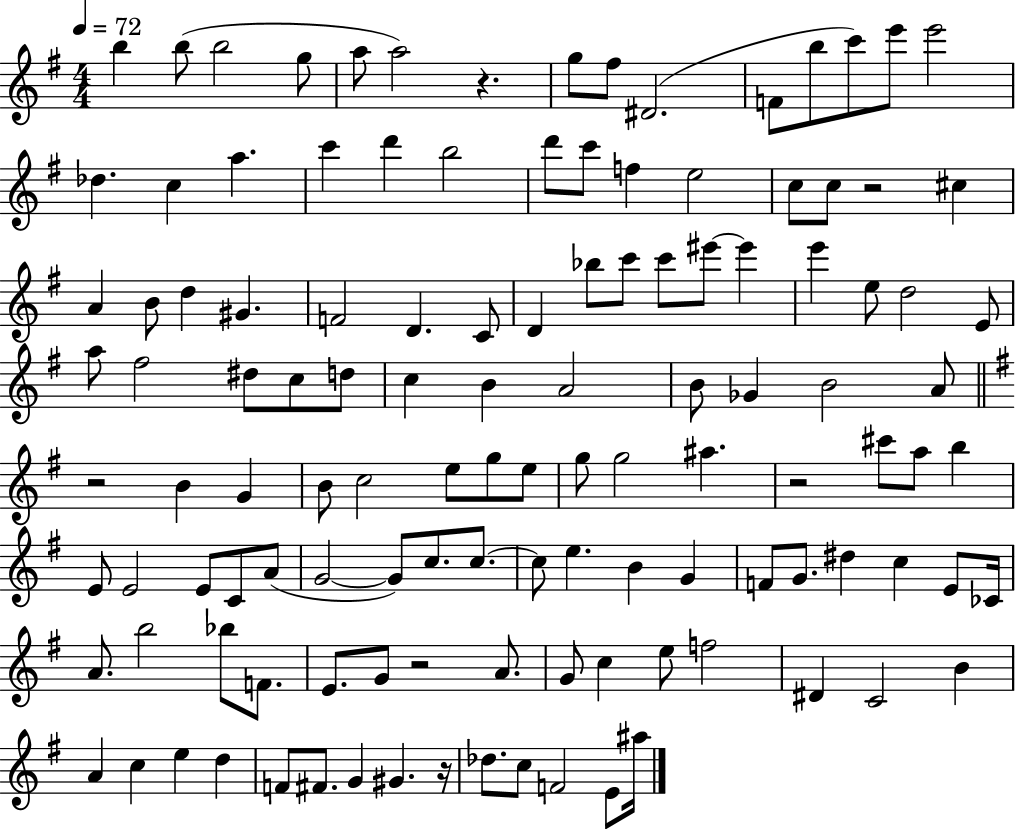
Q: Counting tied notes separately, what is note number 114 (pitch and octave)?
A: E4